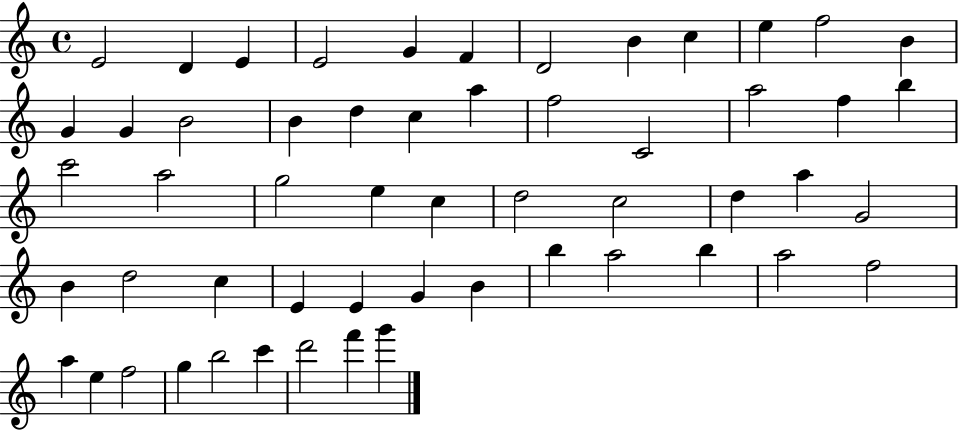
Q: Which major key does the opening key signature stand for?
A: C major